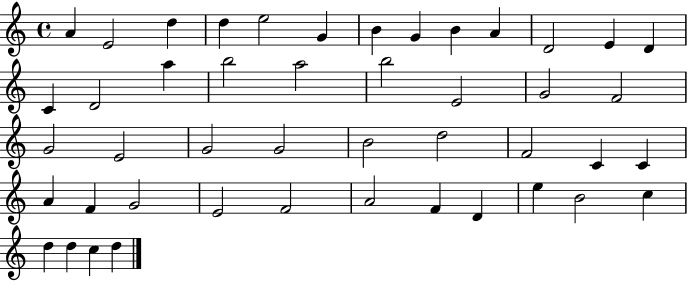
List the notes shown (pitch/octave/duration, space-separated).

A4/q E4/h D5/q D5/q E5/h G4/q B4/q G4/q B4/q A4/q D4/h E4/q D4/q C4/q D4/h A5/q B5/h A5/h B5/h E4/h G4/h F4/h G4/h E4/h G4/h G4/h B4/h D5/h F4/h C4/q C4/q A4/q F4/q G4/h E4/h F4/h A4/h F4/q D4/q E5/q B4/h C5/q D5/q D5/q C5/q D5/q